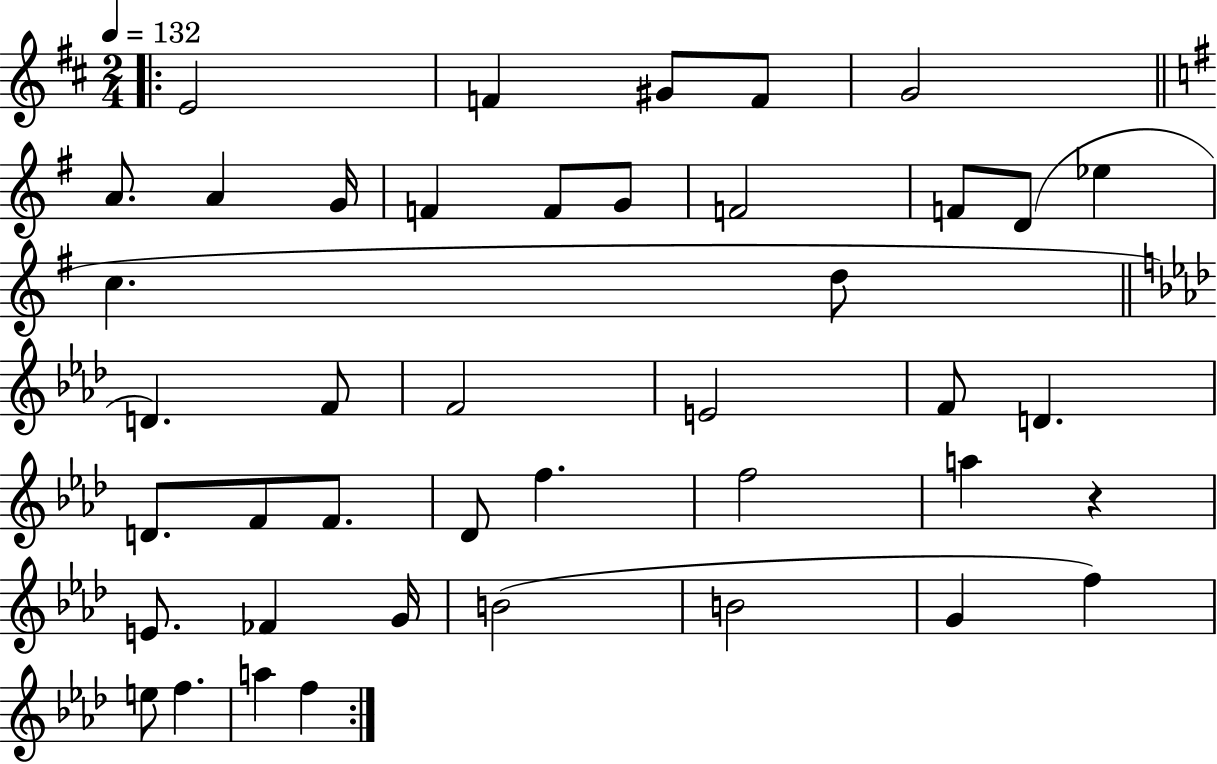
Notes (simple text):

E4/h F4/q G#4/e F4/e G4/h A4/e. A4/q G4/s F4/q F4/e G4/e F4/h F4/e D4/e Eb5/q C5/q. D5/e D4/q. F4/e F4/h E4/h F4/e D4/q. D4/e. F4/e F4/e. Db4/e F5/q. F5/h A5/q R/q E4/e. Fb4/q G4/s B4/h B4/h G4/q F5/q E5/e F5/q. A5/q F5/q